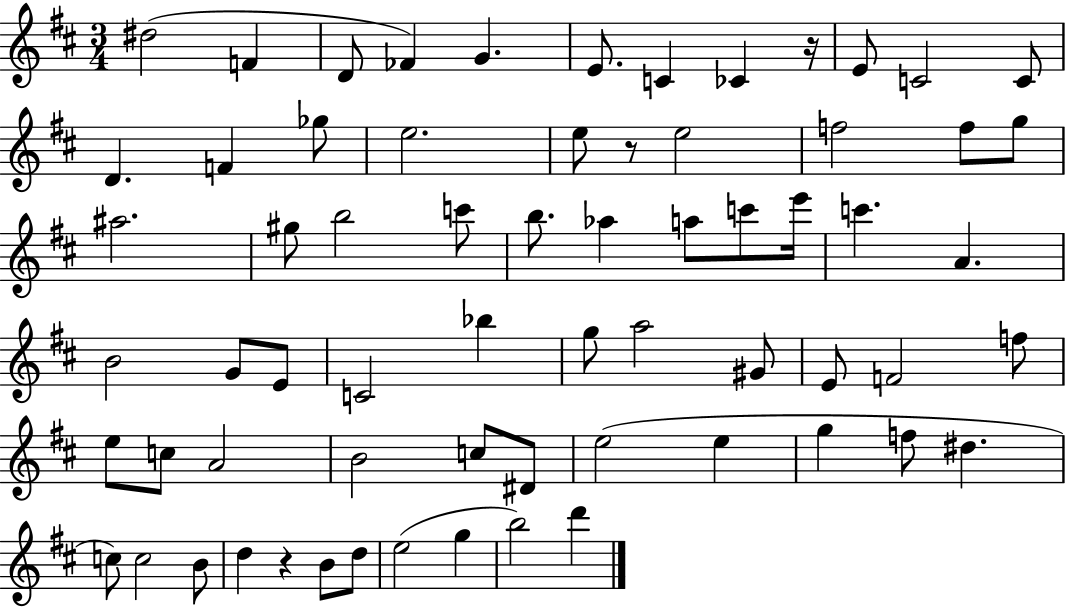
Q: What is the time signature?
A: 3/4